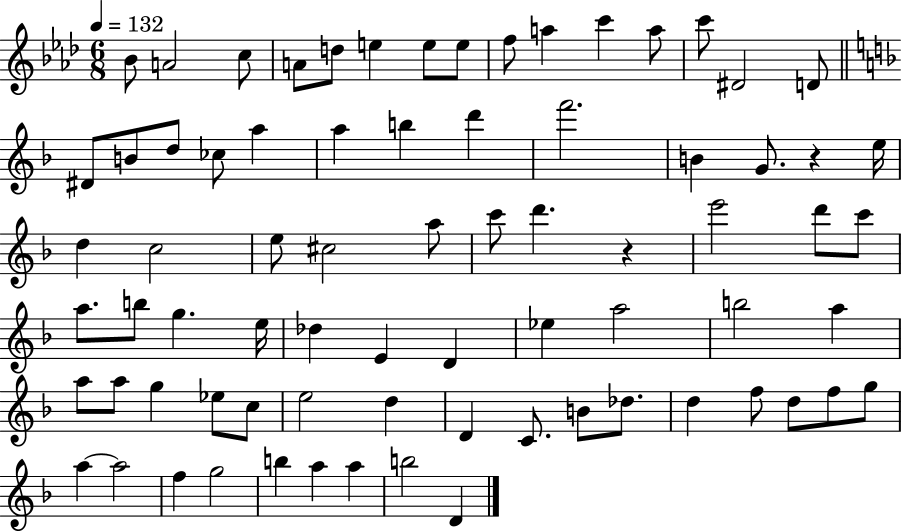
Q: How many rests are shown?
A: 2